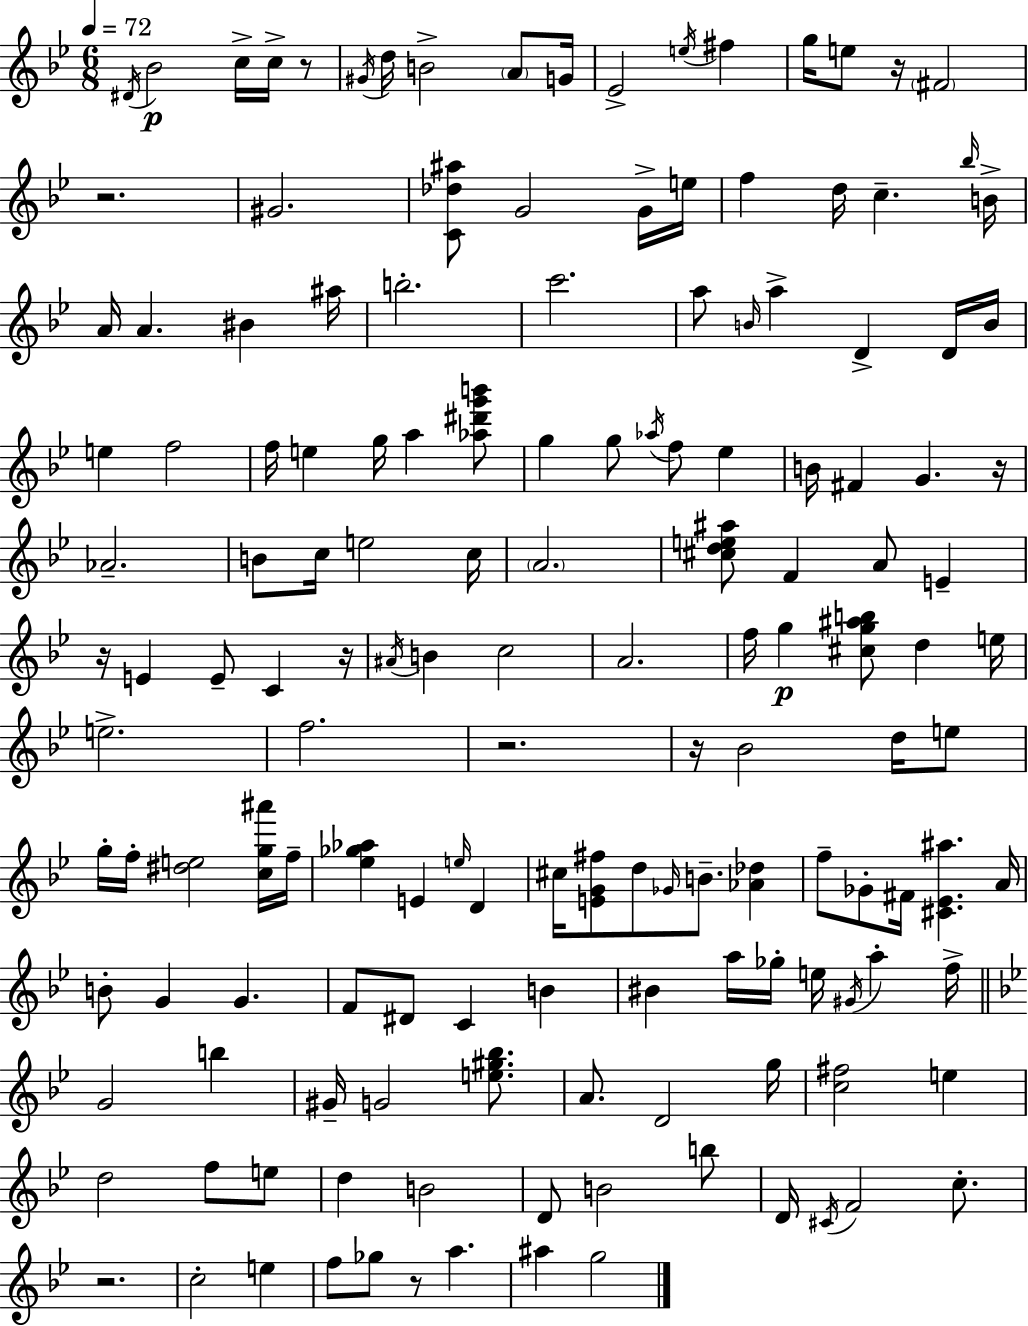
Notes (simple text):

{D#4/s} Bb4/h C5/s C5/s R/e {G#4/s} D5/s B4/h A4/e G4/s Eb4/h {E5/s} F#5/q G5/s E5/e R/s F#4/h R/h. G#4/h. [C4,Db5,A#5]/e G4/h G4/s E5/s F5/q D5/s C5/q. {Bb5/s} B4/s A4/s A4/q. B#4/q A#5/s B5/h. C6/h. A5/e {B4/s} A5/q D4/q D4/s B4/s E5/q F5/h F5/s E5/q G5/s A5/q [Ab5,D#6,G6,B6]/e G5/q G5/e {Ab5/s} F5/e Eb5/q B4/s F#4/q G4/q. R/s Ab4/h. B4/e C5/s E5/h C5/s A4/h. [C#5,D5,E5,A#5]/e F4/q A4/e E4/q R/s E4/q E4/e C4/q R/s {A#4/s} B4/q C5/h A4/h. F5/s G5/q [C#5,G5,A#5,B5]/e D5/q E5/s E5/h. F5/h. R/h. R/s Bb4/h D5/s E5/e G5/s F5/s [D#5,E5]/h [C5,G5,A#6]/s F5/s [Eb5,Gb5,Ab5]/q E4/q {E5/s} D4/q C#5/s [E4,G4,F#5]/e D5/e {Gb4/s} B4/e. [Ab4,Db5]/q F5/e Gb4/e F#4/s [C#4,Eb4,A#5]/q. A4/s B4/e G4/q G4/q. F4/e D#4/e C4/q B4/q B#4/q A5/s Gb5/s E5/s {G#4/s} A5/q F5/s G4/h B5/q G#4/s G4/h [E5,G#5,Bb5]/e. A4/e. D4/h G5/s [C5,F#5]/h E5/q D5/h F5/e E5/e D5/q B4/h D4/e B4/h B5/e D4/s {C#4/s} F4/h C5/e. R/h. C5/h E5/q F5/e Gb5/e R/e A5/q. A#5/q G5/h